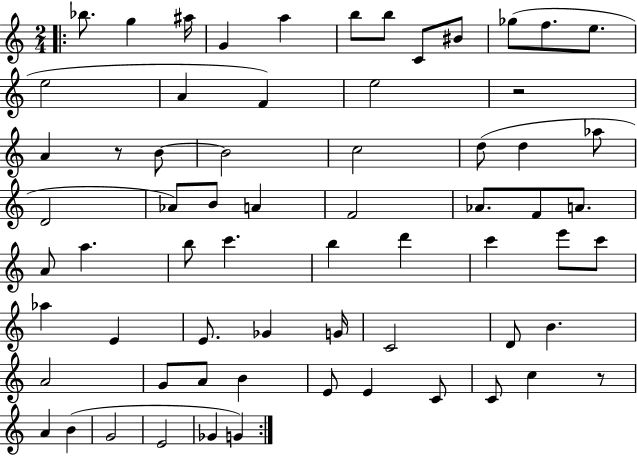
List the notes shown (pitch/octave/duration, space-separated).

Bb5/e. G5/q A#5/s G4/q A5/q B5/e B5/e C4/e B#4/e Gb5/e F5/e. E5/e. E5/h A4/q F4/q E5/h R/h A4/q R/e B4/e B4/h C5/h D5/e D5/q Ab5/e D4/h Ab4/e B4/e A4/q F4/h Ab4/e. F4/e A4/e. A4/e A5/q. B5/e C6/q. B5/q D6/q C6/q E6/e C6/e Ab5/q E4/q E4/e. Gb4/q G4/s C4/h D4/e B4/q. A4/h G4/e A4/e B4/q E4/e E4/q C4/e C4/e C5/q R/e A4/q B4/q G4/h E4/h Gb4/q G4/q